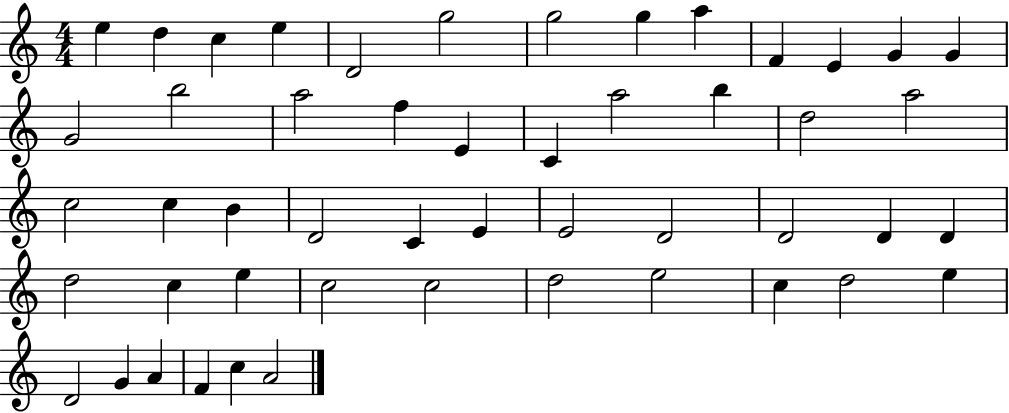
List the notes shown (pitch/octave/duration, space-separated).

E5/q D5/q C5/q E5/q D4/h G5/h G5/h G5/q A5/q F4/q E4/q G4/q G4/q G4/h B5/h A5/h F5/q E4/q C4/q A5/h B5/q D5/h A5/h C5/h C5/q B4/q D4/h C4/q E4/q E4/h D4/h D4/h D4/q D4/q D5/h C5/q E5/q C5/h C5/h D5/h E5/h C5/q D5/h E5/q D4/h G4/q A4/q F4/q C5/q A4/h